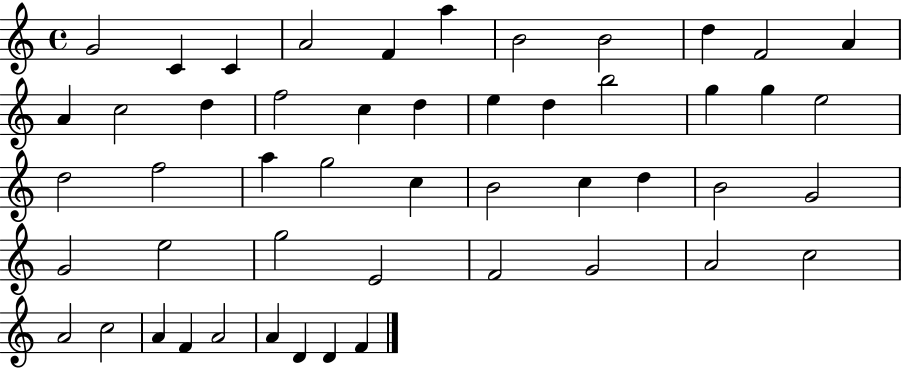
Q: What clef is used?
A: treble